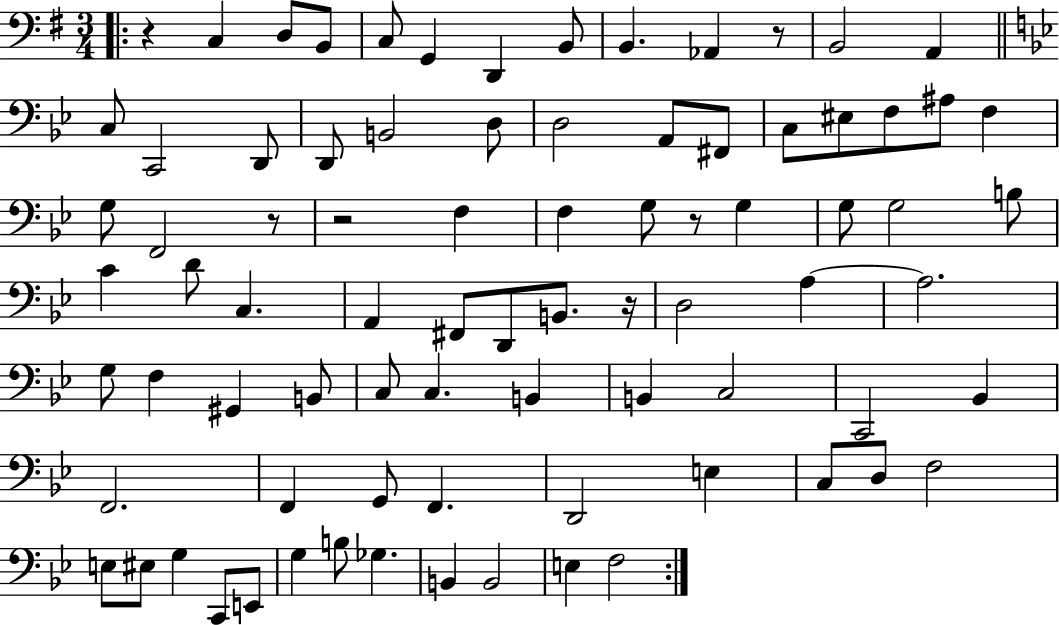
X:1
T:
M:3/4
L:1/8
K:G clef=bass
|: z2 C,2 D, B,, | C, G,,2 D,,2 B,, | B,,3 _A,,2 z | B,,4 A,,2 ||
K:Bb clef=bass
C, C,,4 D,, | D,, =B,,4 D, | D,4 A,, ^F,, | C, ^E, F, ^A, F,2 |
G, F,,4 z | z4 F,2 | F,2 G, z G,2 | G, G,4 =B, |
C2 D C,3 | A,,2 ^F,, D,, =B,,3/2 z/2 | D,4 A,2- | A,6 |
G, F,2 ^G,,2 =B,, | C, C,3 =B,,2 | =B,,2 C,4 | C,,4 B,,2 |
F,,6 | F,,2 G,, F,,3 | D,,4 =E,2 | C, D, F,4 |
=E, ^E, G,2 C,, =E,, | G,2 =B, _G,3 | =B,,2 =B,,4 | =E,2 F,4 :|